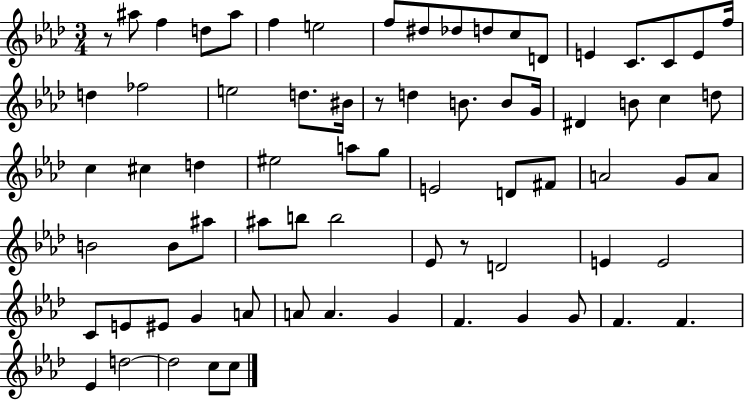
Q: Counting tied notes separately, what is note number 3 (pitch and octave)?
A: D5